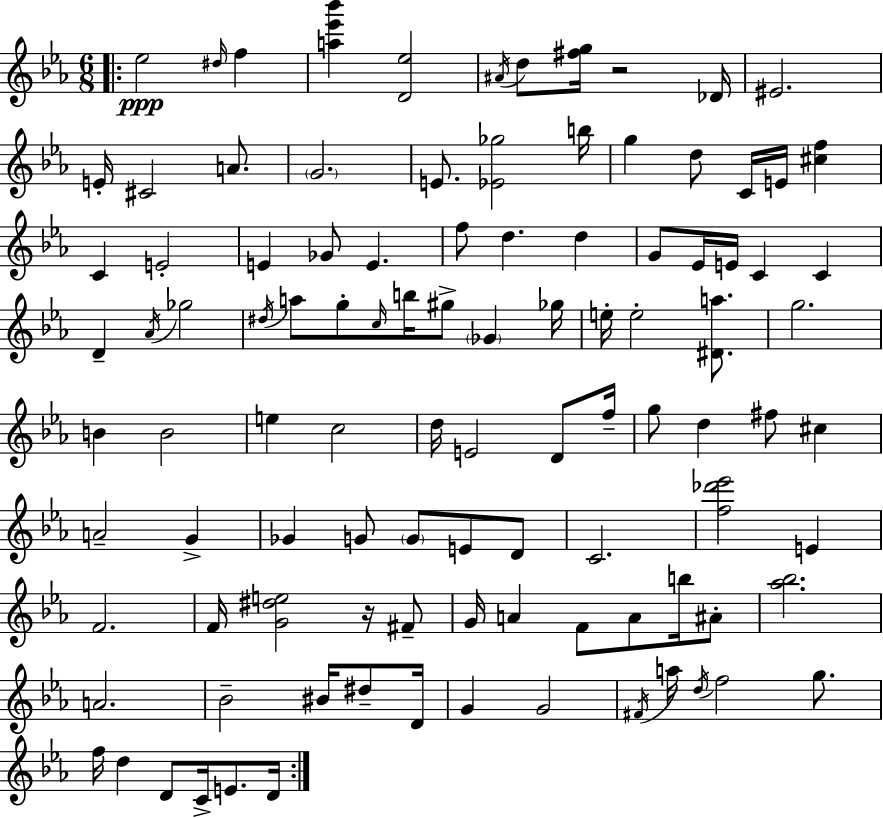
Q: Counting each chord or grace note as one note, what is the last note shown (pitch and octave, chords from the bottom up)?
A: D4